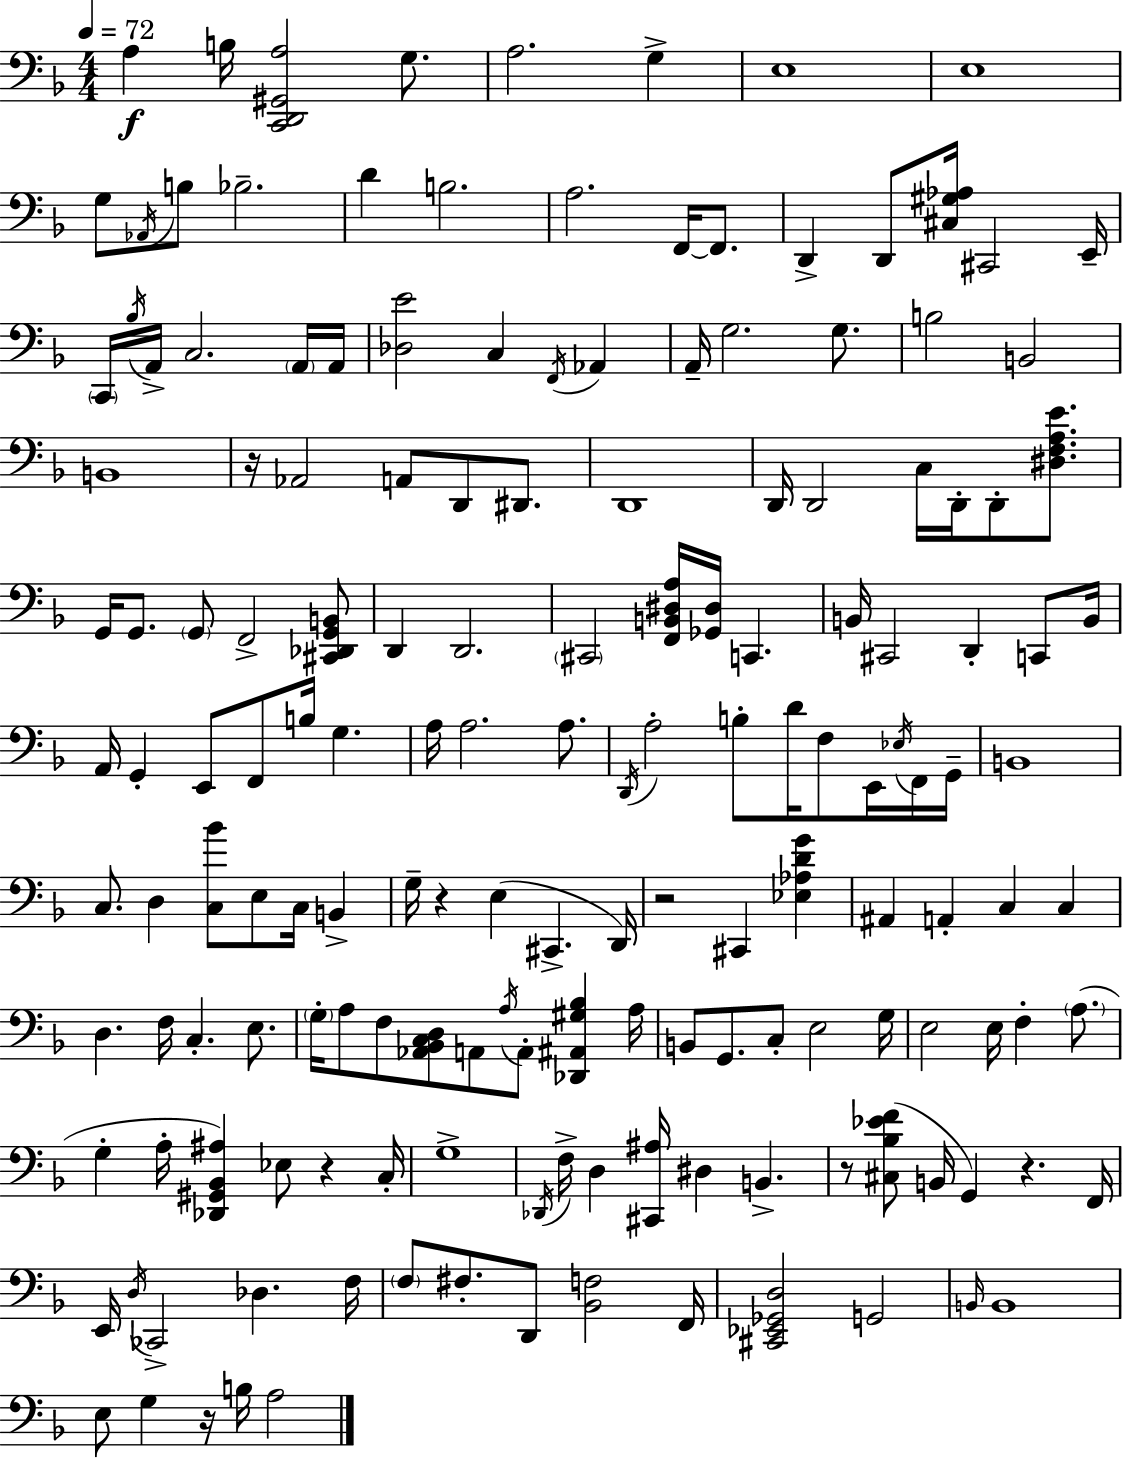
{
  \clef bass
  \numericTimeSignature
  \time 4/4
  \key f \major
  \tempo 4 = 72
  a4\f b16 <c, d, gis, a>2 g8. | a2. g4-> | e1 | e1 | \break g8 \acciaccatura { aes,16 } b8 bes2.-- | d'4 b2. | a2. f,16~ f,8. | d,4-> d,8 <cis gis aes>16 cis,2 e,16-- | \break \parenthesize c,16 \acciaccatura { bes16 } a,16-> c2. \parenthesize a,16 a,16 | <des e'>2 c4 \acciaccatura { f,16 } aes,4 | a,16-- g2. g8. | b2 b,2 | \break b,1 | r16 aes,2 a,8 d,8 dis,8. | d,1 | d,16 d,2 c16 d,16-. d,8-. <dis f a e'>8. | \break g,16 g,8. \parenthesize g,8 f,2-> <cis, des, g, b,>8 | d,4 d,2. | \parenthesize cis,2 <f, b, dis a>16 <ges, dis>16 c,4. | b,16 cis,2 d,4-. c,8 b,16 | \break a,16 g,4-. e,8 f,8 b16 g4. | a16 a2. a8. | \acciaccatura { d,16 } a2-. b8-. d'16 f8 e,16 \acciaccatura { ees16 } f,16 g,16-- | b,1 | \break c8. d4 <c bes'>8 e8 c16 b,4-> | g16-- r4 e4( cis,4.-> d,16) | r2 cis,4 <ees aes d' g'>4 | ais,4 a,4-. c4 c4 | \break d4. f16 c4.-. e8. | \parenthesize g16-. a8 f8 <aes, bes, c d>8 a,8 \acciaccatura { a16 } a,8-. <des, ais, gis bes>4 a16 | b,8 g,8. c8-. e2 g16 | e2 e16 f4-. \parenthesize a8.( | \break g4-. a16-. <des, gis, bes, ais>4) ees8 r4 c16-. | g1-> | \acciaccatura { des,16 } f16-> d4 <cis, ais>16 dis4 b,4.-> | r8 <cis bes ees' f'>8( b,16 g,4) r4. f,16 | \break e,16 \acciaccatura { d16 } ces,2-> des4. f16 | \parenthesize f8 fis8.-. d,8 <bes, f>2 f,16 | <cis, ees, ges, d>2 g,2 | \grace { b,16 } b,1 | \break e8 g4 r16 b16 a2 | \bar "|."
}